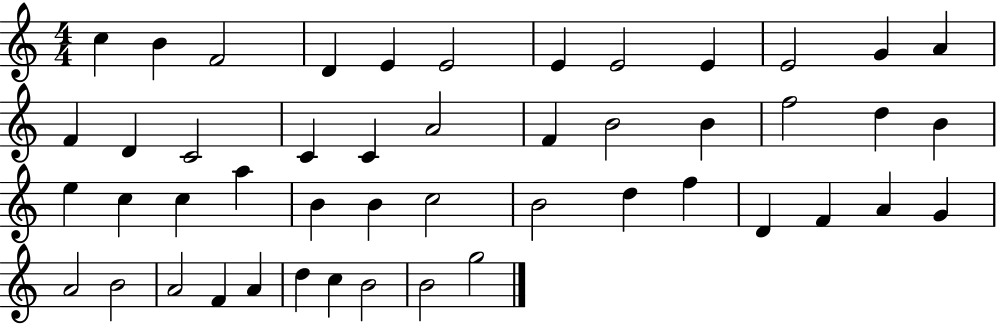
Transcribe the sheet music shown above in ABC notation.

X:1
T:
M:4/4
L:1/8
K:C
c2 B2 F4 | D2 E2 E4 | E2 E4 E2 | E4 G2 A2 |
F2 D2 C4 | C2 C2 A4 | F2 B4 B2 | f4 d2 B2 |
e2 c2 c2 a2 | B2 B2 c4 | B4 d2 f2 | D2 F2 A2 G2 |
A4 B4 | A4 F2 A2 | d2 c2 B4 | B4 g4 |]